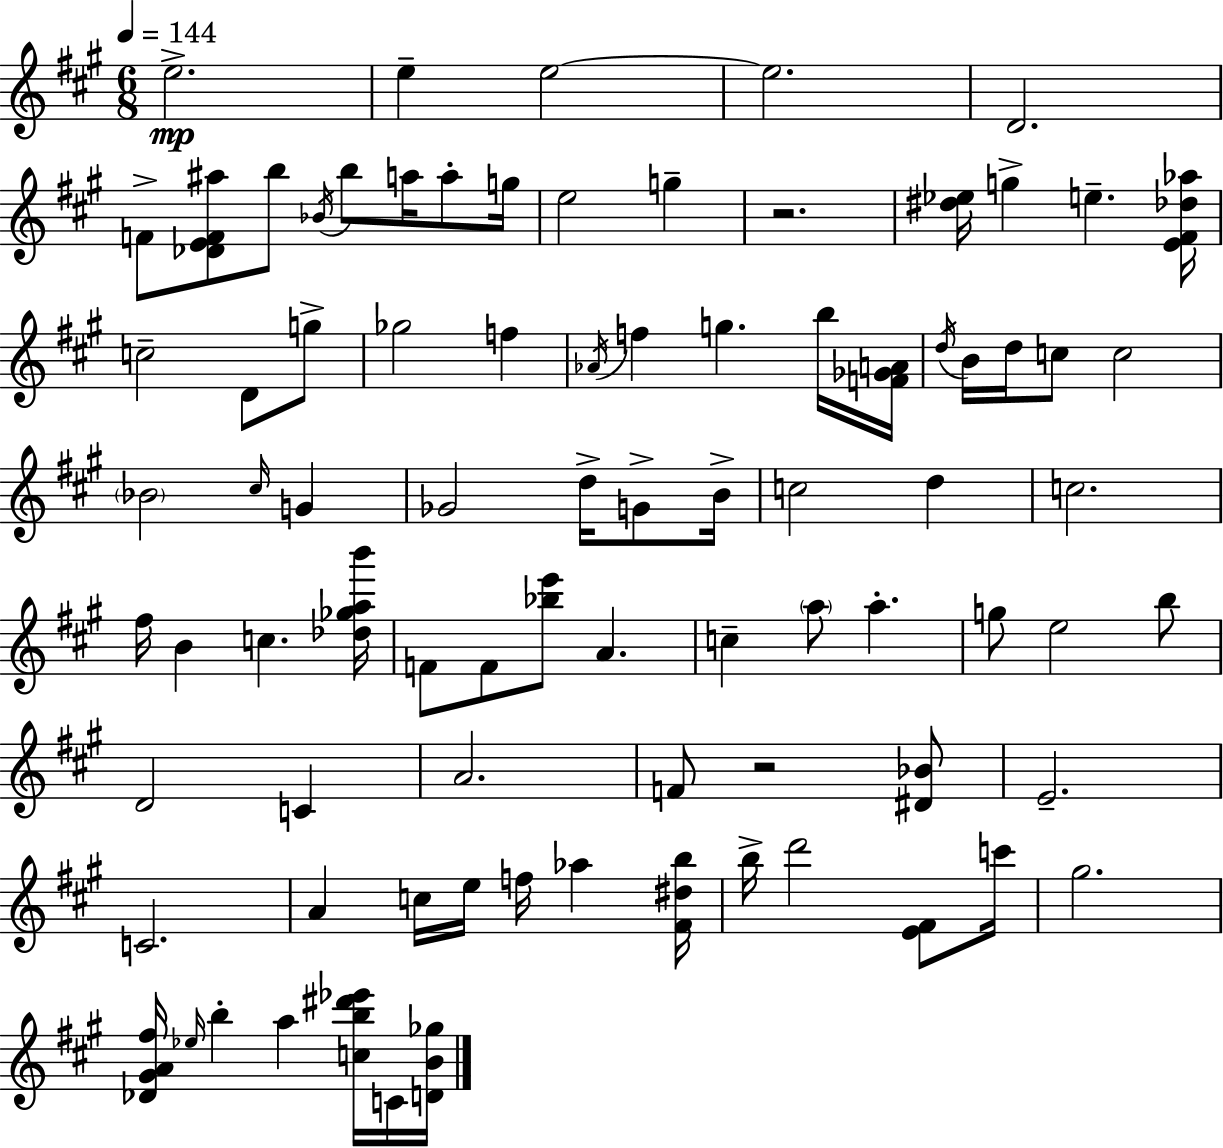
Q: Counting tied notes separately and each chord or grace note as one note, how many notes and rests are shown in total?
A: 85